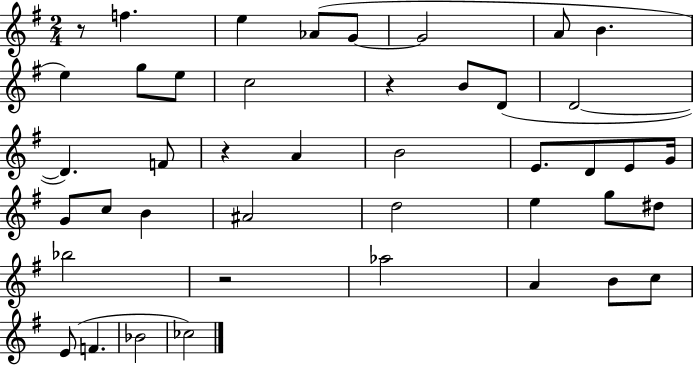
X:1
T:
M:2/4
L:1/8
K:G
z =f3 | e2 (_A G- | G4 | A B3 |
e2) g e | c4 | z2 B (D | D4- |
D3) =F | z2 A2 | B4 | E3/2 D E G/2 |
G c B2 | ^A4 | d4 | e2 g ^d |
_b4 | z4 | _a4 | A2 B c |
(E =F3 | _B4 | _c4) |]